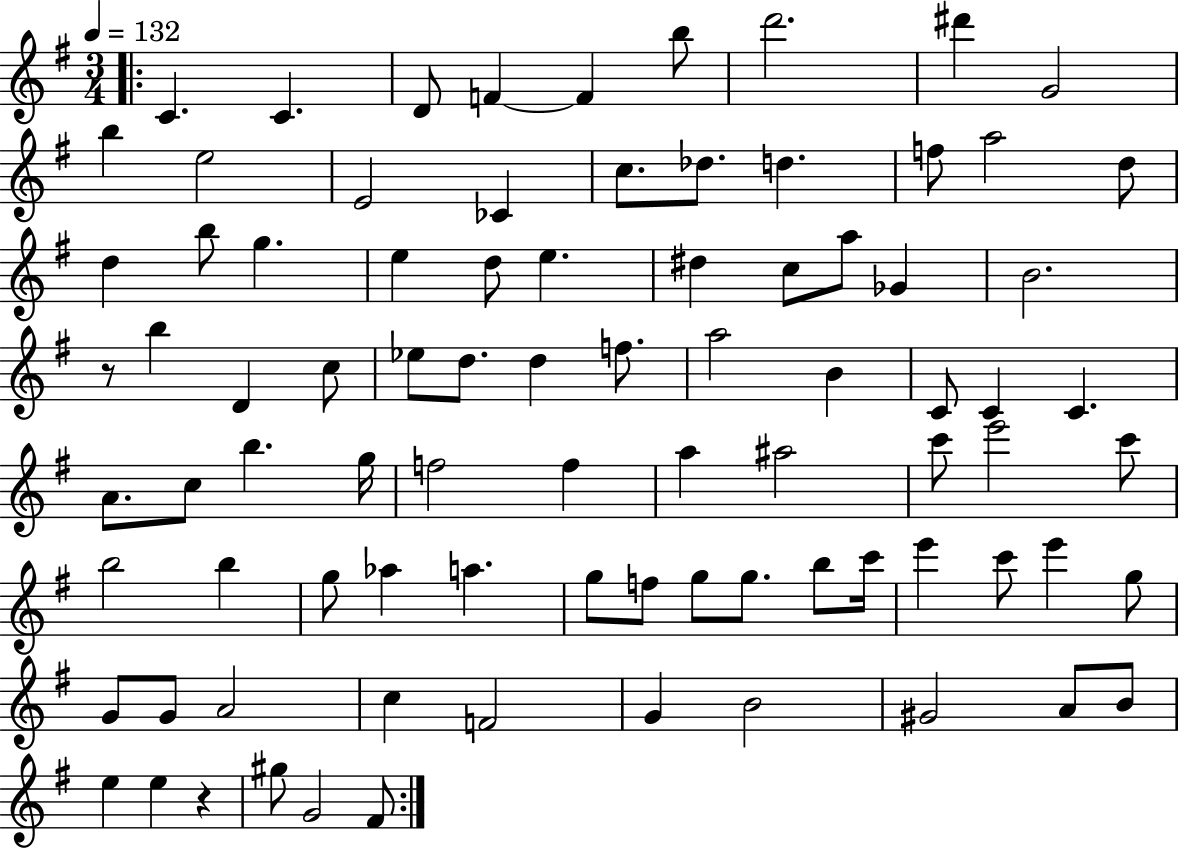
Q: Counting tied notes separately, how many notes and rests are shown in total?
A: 85